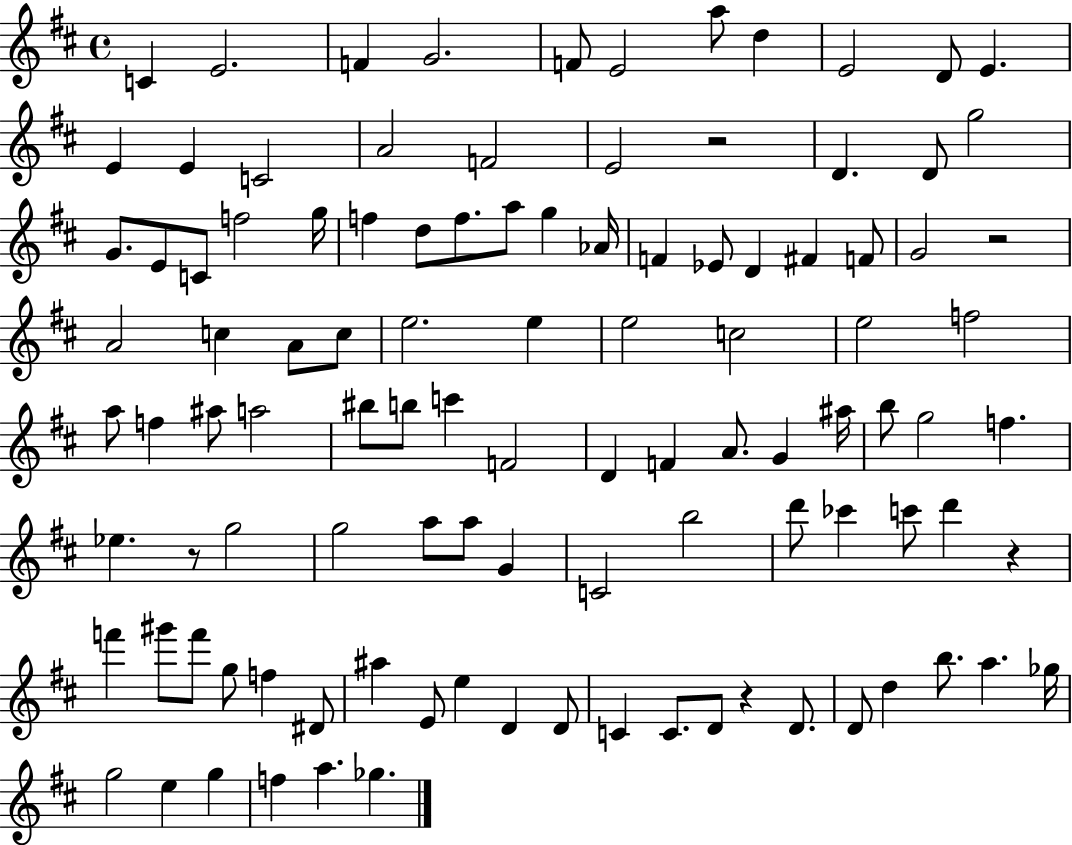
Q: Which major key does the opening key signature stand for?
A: D major